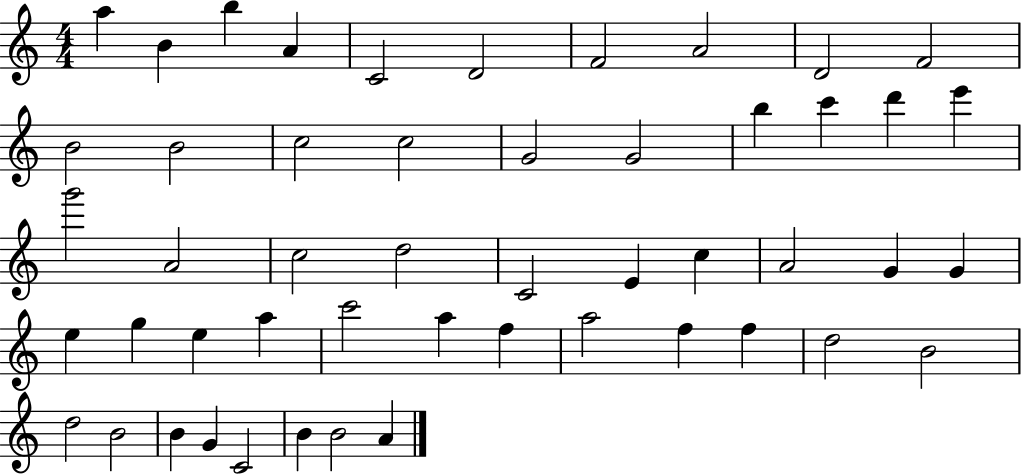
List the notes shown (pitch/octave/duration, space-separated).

A5/q B4/q B5/q A4/q C4/h D4/h F4/h A4/h D4/h F4/h B4/h B4/h C5/h C5/h G4/h G4/h B5/q C6/q D6/q E6/q G6/h A4/h C5/h D5/h C4/h E4/q C5/q A4/h G4/q G4/q E5/q G5/q E5/q A5/q C6/h A5/q F5/q A5/h F5/q F5/q D5/h B4/h D5/h B4/h B4/q G4/q C4/h B4/q B4/h A4/q